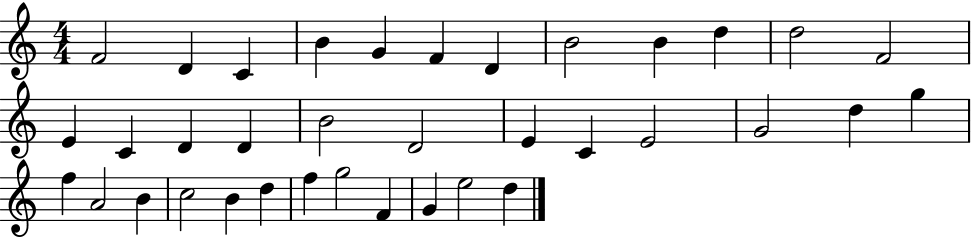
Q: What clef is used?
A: treble